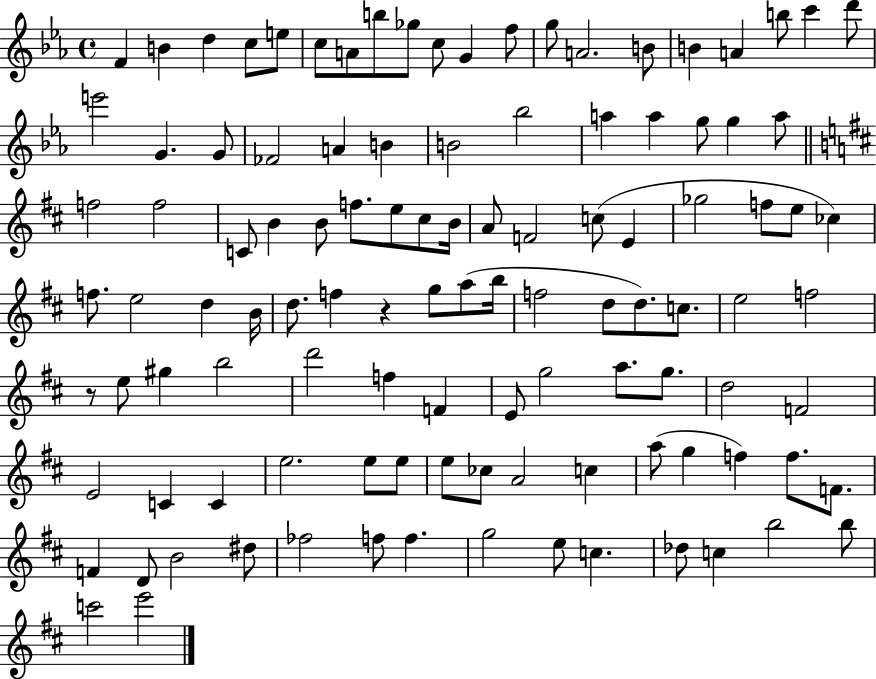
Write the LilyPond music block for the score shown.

{
  \clef treble
  \time 4/4
  \defaultTimeSignature
  \key ees \major
  f'4 b'4 d''4 c''8 e''8 | c''8 a'8 b''8 ges''8 c''8 g'4 f''8 | g''8 a'2. b'8 | b'4 a'4 b''8 c'''4 d'''8 | \break e'''2 g'4. g'8 | fes'2 a'4 b'4 | b'2 bes''2 | a''4 a''4 g''8 g''4 a''8 | \break \bar "||" \break \key b \minor f''2 f''2 | c'8 b'4 b'8 f''8. e''8 cis''8 b'16 | a'8 f'2 c''8( e'4 | ges''2 f''8 e''8 ces''4) | \break f''8. e''2 d''4 b'16 | d''8. f''4 r4 g''8 a''8( b''16 | f''2 d''8 d''8.) c''8. | e''2 f''2 | \break r8 e''8 gis''4 b''2 | d'''2 f''4 f'4 | e'8 g''2 a''8. g''8. | d''2 f'2 | \break e'2 c'4 c'4 | e''2. e''8 e''8 | e''8 ces''8 a'2 c''4 | a''8( g''4 f''4) f''8. f'8. | \break f'4 d'8 b'2 dis''8 | fes''2 f''8 f''4. | g''2 e''8 c''4. | des''8 c''4 b''2 b''8 | \break c'''2 e'''2 | \bar "|."
}